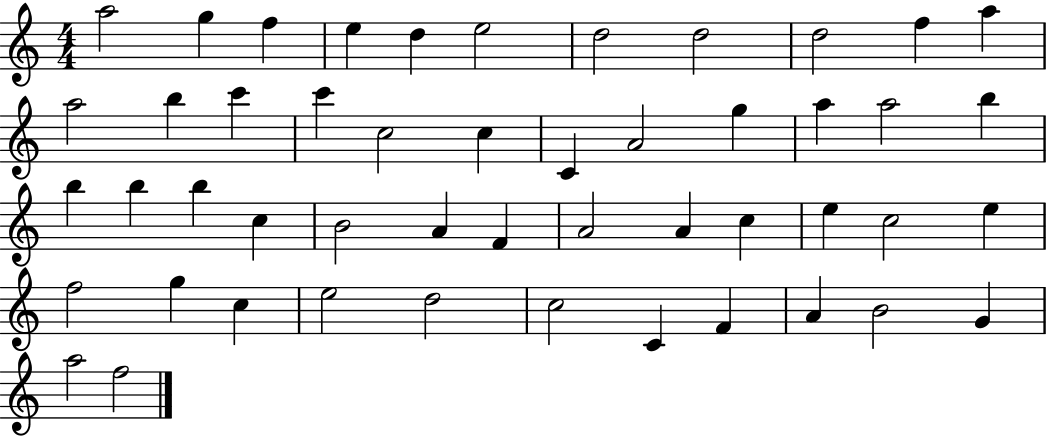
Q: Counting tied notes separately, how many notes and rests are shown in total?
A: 49